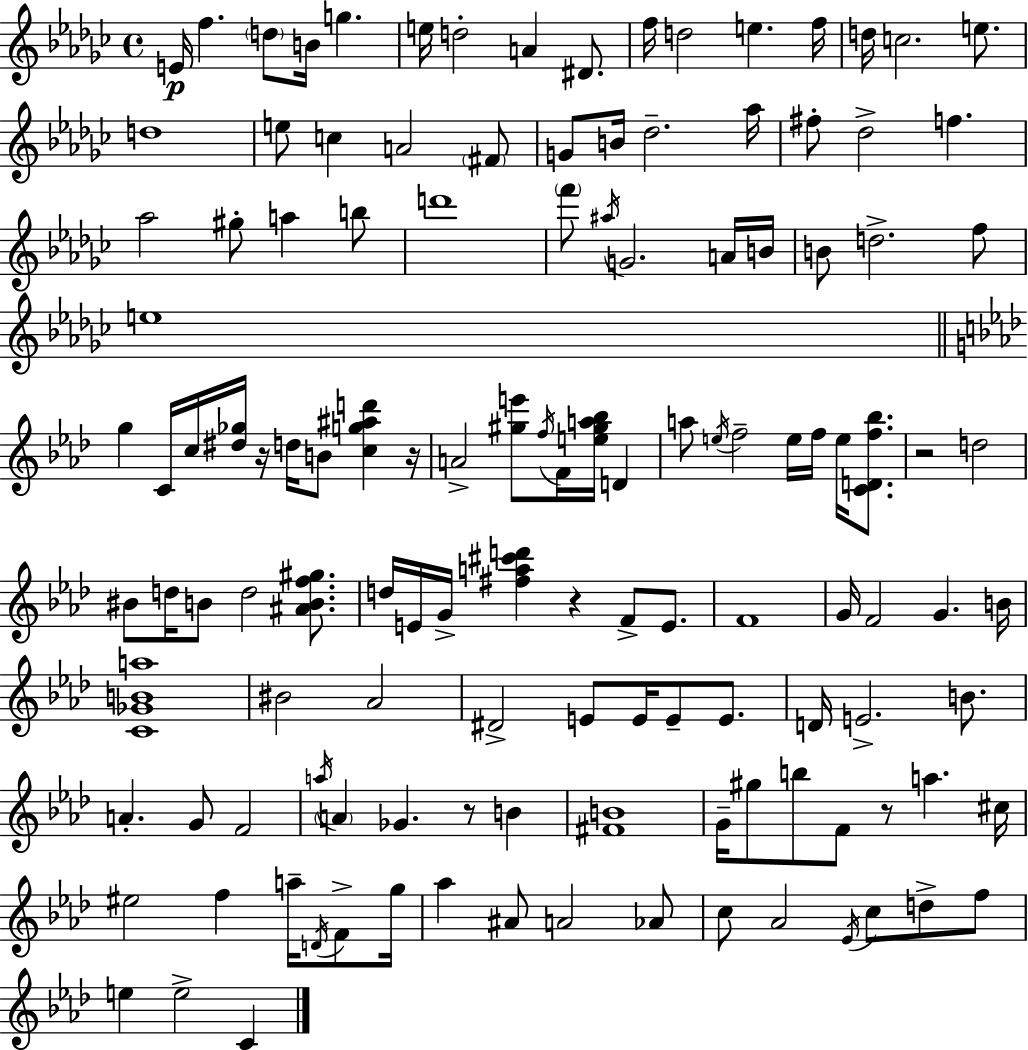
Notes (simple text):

E4/s F5/q. D5/e B4/s G5/q. E5/s D5/h A4/q D#4/e. F5/s D5/h E5/q. F5/s D5/s C5/h. E5/e. D5/w E5/e C5/q A4/h F#4/e G4/e B4/s Db5/h. Ab5/s F#5/e Db5/h F5/q. Ab5/h G#5/e A5/q B5/e D6/w F6/e {A#5/s} G4/h. A4/s B4/s B4/e D5/h. F5/e E5/w G5/q C4/s C5/s [D#5,Gb5]/s R/s D5/s B4/e [C5,G5,A#5,D6]/q R/s A4/h [G#5,E6]/e {F5/s} F4/s [E5,G#5,A5,Bb5]/s D4/q A5/e {E5/s} F5/h E5/s F5/s E5/s [C4,D4,F5,Bb5]/e. R/h D5/h B#4/e D5/s B4/e D5/h [A#4,B4,F5,G#5]/e. D5/s E4/s G4/s [F#5,A5,C#6,D6]/q R/q F4/e E4/e. F4/w G4/s F4/h G4/q. B4/s [C4,Gb4,B4,A5]/w B#4/h Ab4/h D#4/h E4/e E4/s E4/e E4/e. D4/s E4/h. B4/e. A4/q. G4/e F4/h {A5/s} A4/q Gb4/q. R/e B4/q [F#4,B4]/w G4/s G#5/e B5/e F4/e R/e A5/q. C#5/s E#5/h F5/q A5/s {D4/s} F4/e G5/s Ab5/q A#4/e A4/h Ab4/e C5/e Ab4/h {Eb4/s} C5/e D5/e F5/e E5/q E5/h C4/q